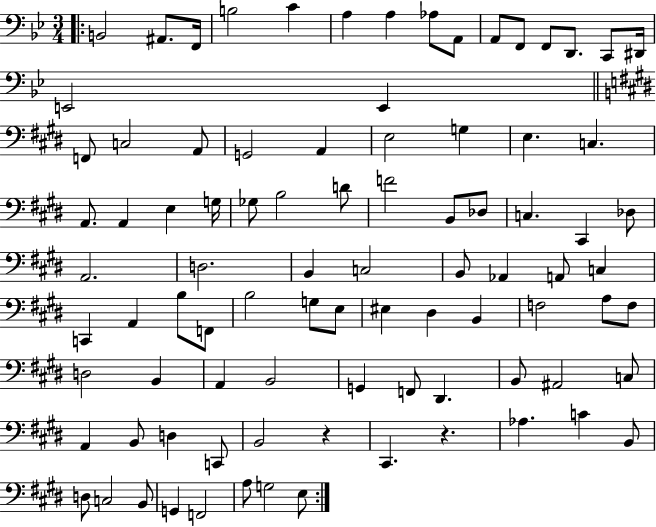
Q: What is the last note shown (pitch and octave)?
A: E3